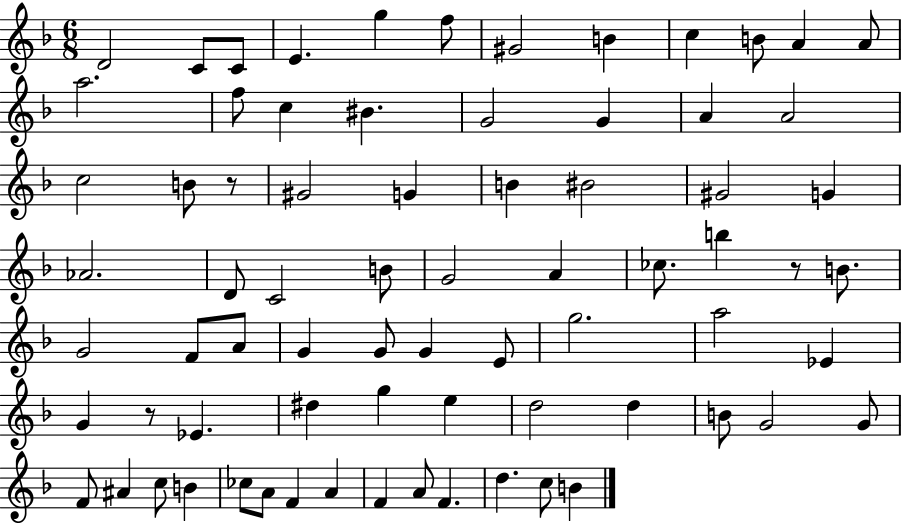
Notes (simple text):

D4/h C4/e C4/e E4/q. G5/q F5/e G#4/h B4/q C5/q B4/e A4/q A4/e A5/h. F5/e C5/q B#4/q. G4/h G4/q A4/q A4/h C5/h B4/e R/e G#4/h G4/q B4/q B#4/h G#4/h G4/q Ab4/h. D4/e C4/h B4/e G4/h A4/q Cb5/e. B5/q R/e B4/e. G4/h F4/e A4/e G4/q G4/e G4/q E4/e G5/h. A5/h Eb4/q G4/q R/e Eb4/q. D#5/q G5/q E5/q D5/h D5/q B4/e G4/h G4/e F4/e A#4/q C5/e B4/q Cb5/e A4/e F4/q A4/q F4/q A4/e F4/q. D5/q. C5/e B4/q